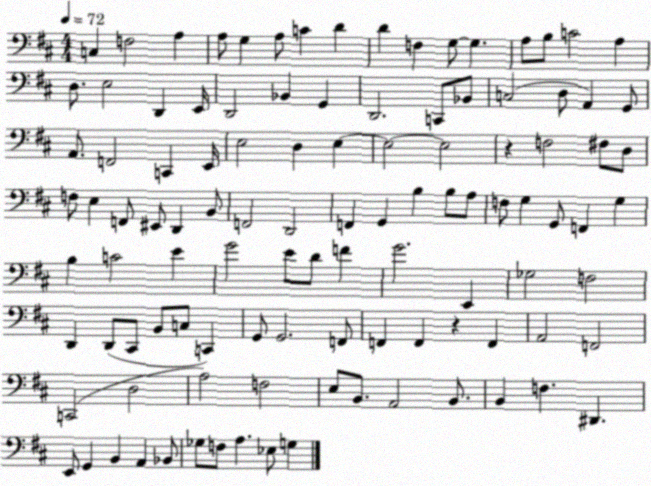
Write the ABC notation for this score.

X:1
T:
M:4/4
L:1/8
Q:1/4=72
K:D clef=bass
=C,2 =F,4 A,2 | A, G,2 A, =C2 D2 | D2 =F,2 G,- G,3 | A, B, =C4 A,2 |
D,3/2 E,4 D,,2 E,,/2 | D,,4 _B,,2 G,,2 | D,,6 =C,, _B,, | (=C,4 D, A,,2) G,, |
A,,3/2 =F,,4 =C,,2 E,,/2 | E,4 D,2 E,2- | E,4- E,4 | z2 =F,4 ^F, D, |
=F, E,2 =F,, ^E,, D,,2 B,, | =F,,4 D,,4 | =F,,2 G,,2 B,2 B, A, | =F, G,2 G,, =F,,2 G,2 |
B,2 =C4 E2 | G4 E D =F2 | G6 E,,2 | _G,4 =F,4 |
D,,2 (D,, C,, B,, =C, =C,,2) | G,, G,,6 =F,, | =F,,2 =F,,2 z2 =F,,2 | A,,4 =F,,4 |
(=C,,4 D,4 | A,4) =F,4 | E, B,,3/2 A,,4 B,,3/2 | B,,2 =F,3 ^D,,3 |
E,, G,,2 B,,2 A,,2 _B,, | _G, =F, A,3 _E, =G,2 |]